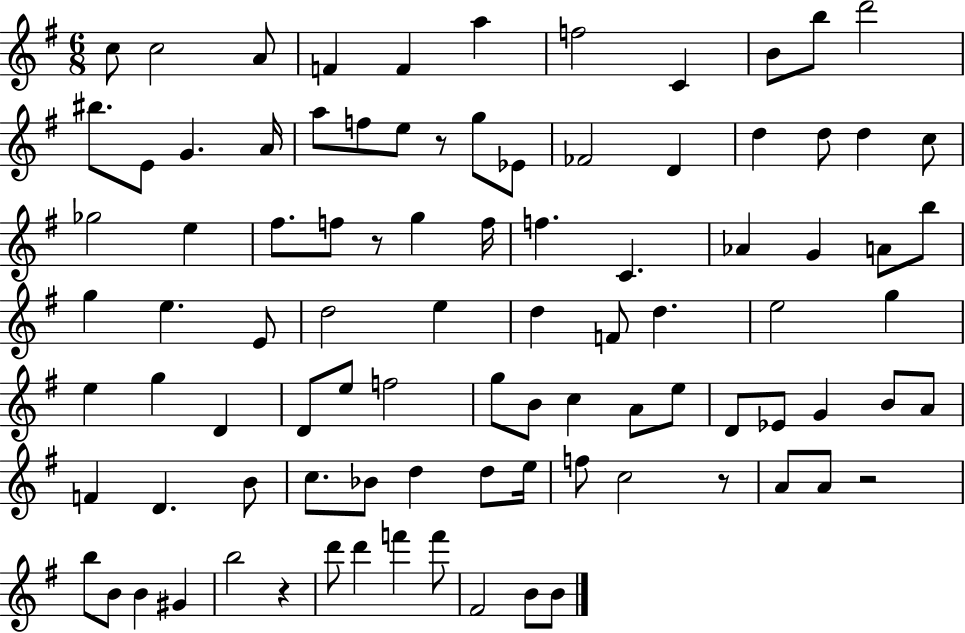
C5/e C5/h A4/e F4/q F4/q A5/q F5/h C4/q B4/e B5/e D6/h B#5/e. E4/e G4/q. A4/s A5/e F5/e E5/e R/e G5/e Eb4/e Fb4/h D4/q D5/q D5/e D5/q C5/e Gb5/h E5/q F#5/e. F5/e R/e G5/q F5/s F5/q. C4/q. Ab4/q G4/q A4/e B5/e G5/q E5/q. E4/e D5/h E5/q D5/q F4/e D5/q. E5/h G5/q E5/q G5/q D4/q D4/e E5/e F5/h G5/e B4/e C5/q A4/e E5/e D4/e Eb4/e G4/q B4/e A4/e F4/q D4/q. B4/e C5/e. Bb4/e D5/q D5/e E5/s F5/e C5/h R/e A4/e A4/e R/h B5/e B4/e B4/q G#4/q B5/h R/q D6/e D6/q F6/q F6/e F#4/h B4/e B4/e